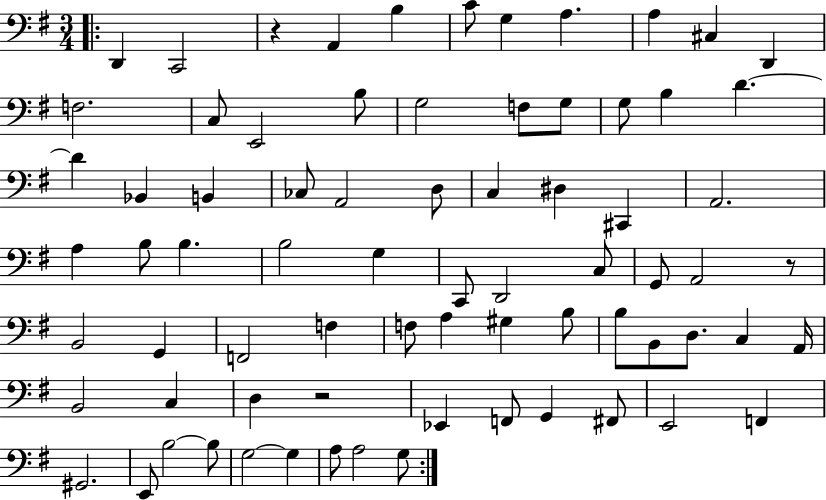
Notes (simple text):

D2/q C2/h R/q A2/q B3/q C4/e G3/q A3/q. A3/q C#3/q D2/q F3/h. C3/e E2/h B3/e G3/h F3/e G3/e G3/e B3/q D4/q. D4/q Bb2/q B2/q Cb3/e A2/h D3/e C3/q D#3/q C#2/q A2/h. A3/q B3/e B3/q. B3/h G3/q C2/e D2/h C3/e G2/e A2/h R/e B2/h G2/q F2/h F3/q F3/e A3/q G#3/q B3/e B3/e B2/e D3/e. C3/q A2/s B2/h C3/q D3/q R/h Eb2/q F2/e G2/q F#2/e E2/h F2/q G#2/h. E2/e B3/h B3/e G3/h G3/q A3/e A3/h G3/e